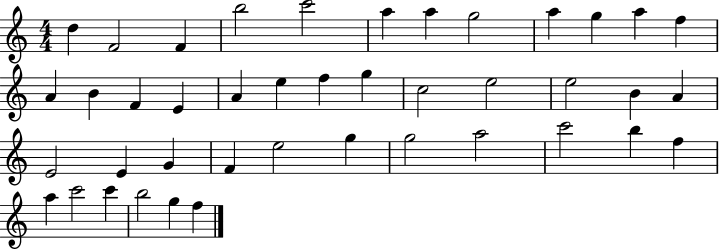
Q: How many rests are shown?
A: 0